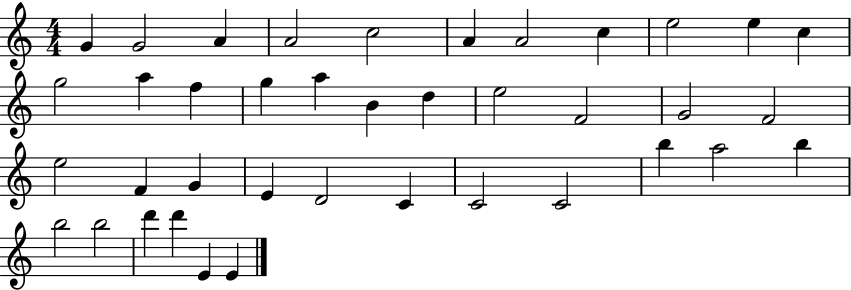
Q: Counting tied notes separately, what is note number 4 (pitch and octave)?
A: A4